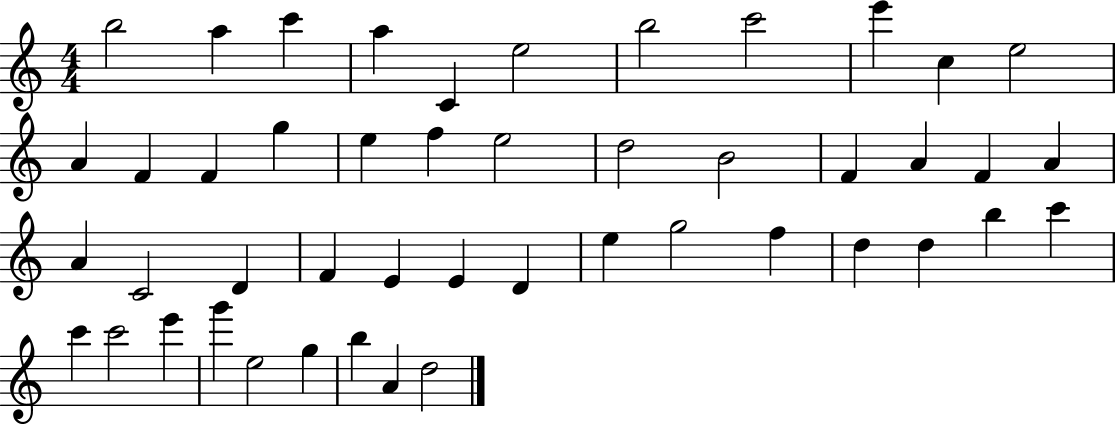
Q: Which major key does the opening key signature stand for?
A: C major